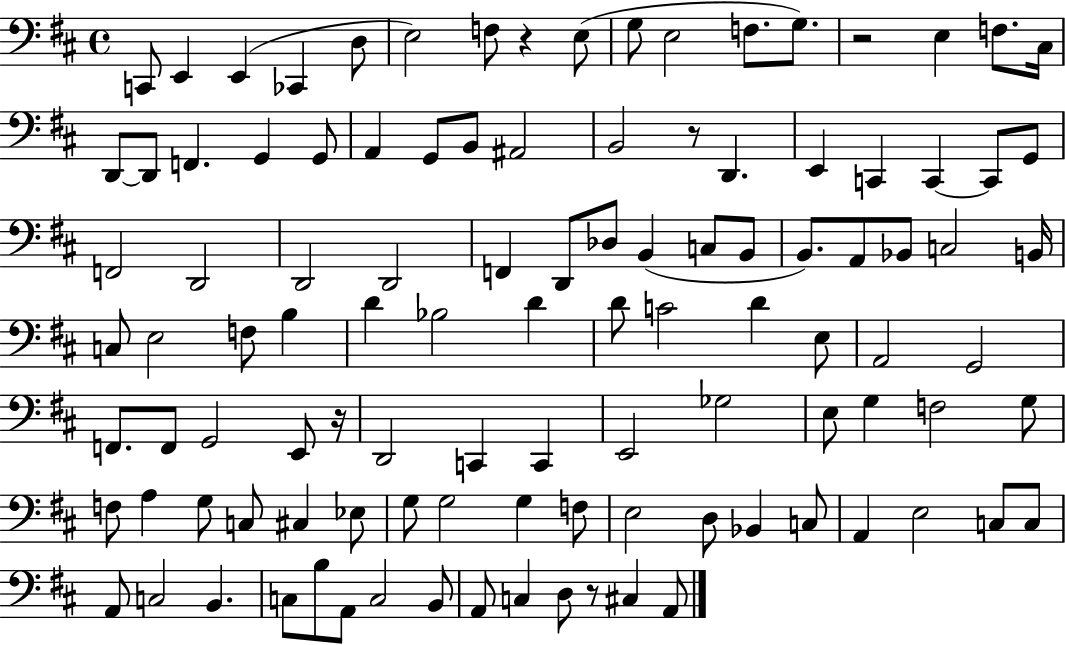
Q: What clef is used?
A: bass